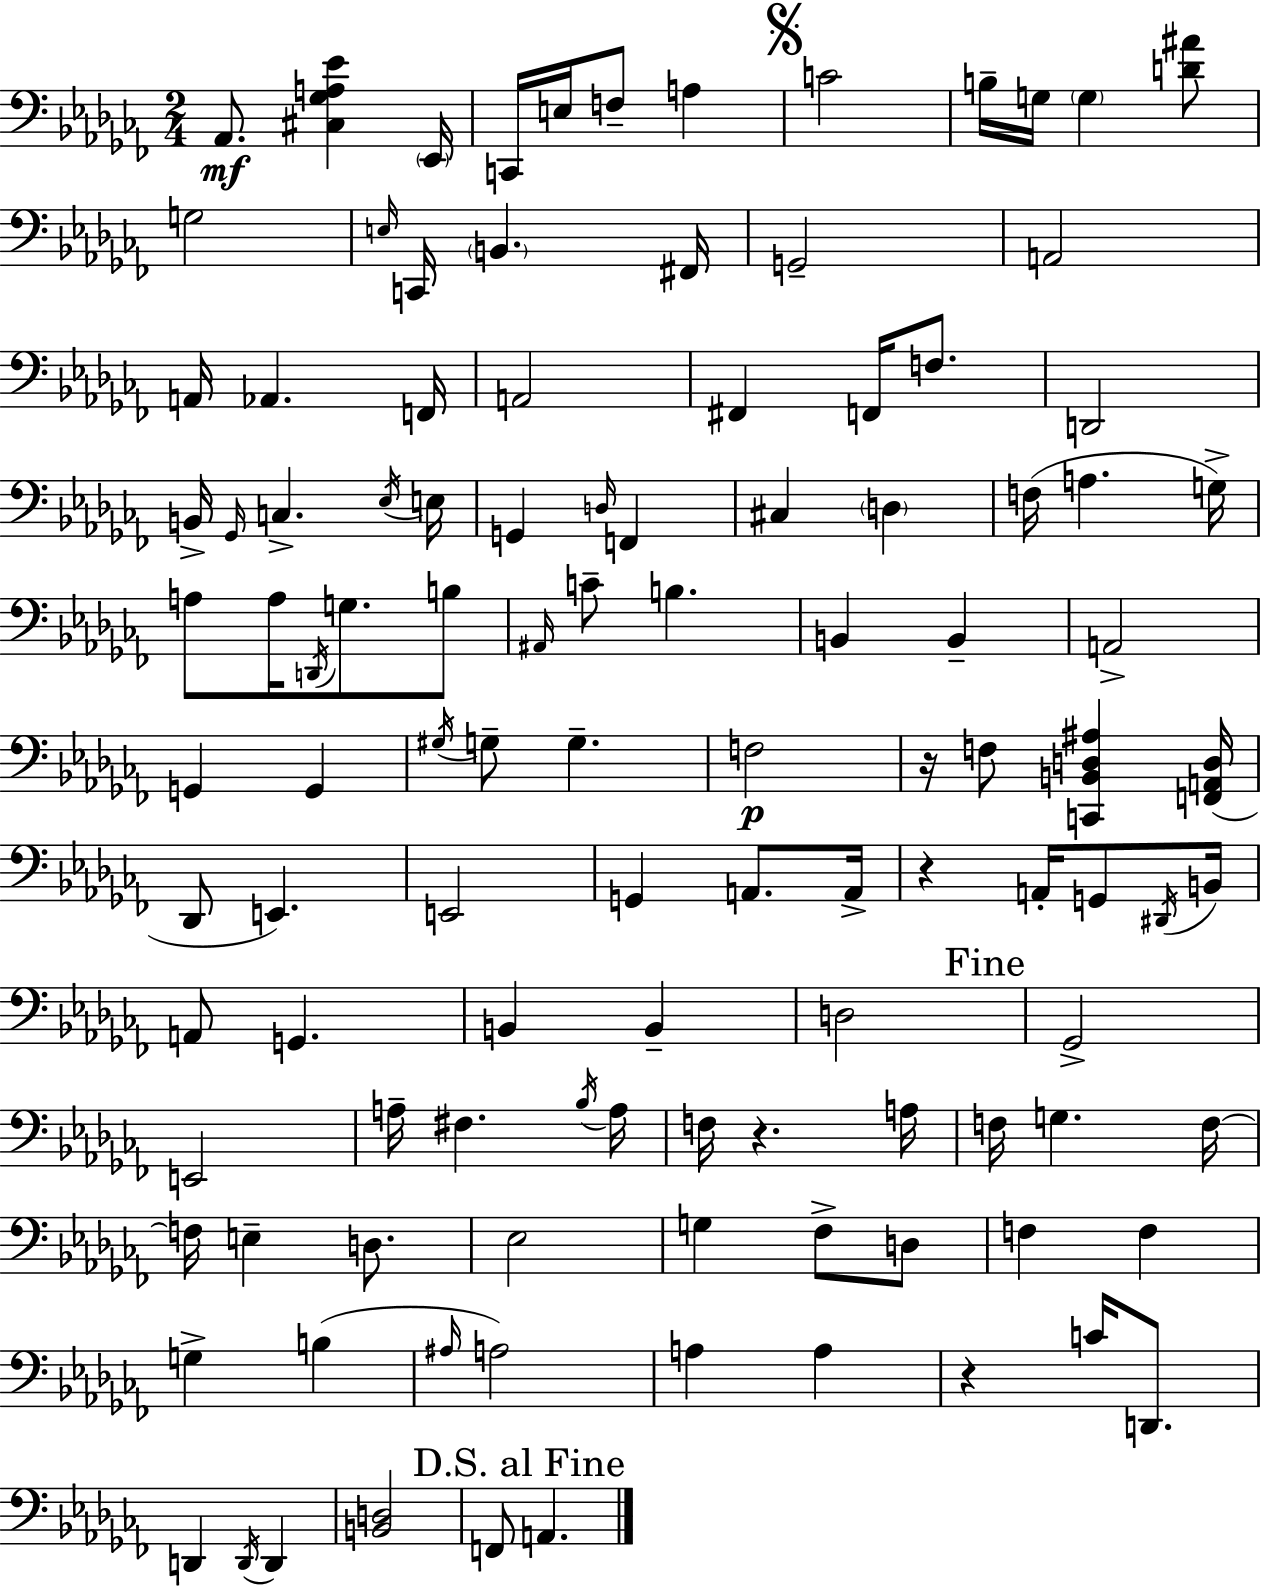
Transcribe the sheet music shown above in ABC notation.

X:1
T:
M:2/4
L:1/8
K:Abm clef=bass
!mf!A,,3/2 [^C,G,=A,E]2 E,,/2 | =C,,/2 =E,/2 !tenuto!=F, =A,2 !segno!| =C4 | !tenuto!=B,/2 =G,/2 =G,2 [=D^A] |
=G,4 | {=E,/2} =C,,/2 =B,,3 ^F,,/2 | !tenuto!=G,,4 | =A,,4 |
=A,,/2 _A,,3 =F,,/2 | =A,,4 | ^F,,2 =F,,/2 =F,3/2 | =D,,4 |
!accent!=B,,/2 {G,,/2} !accent!=C,3 {/E,/2} =E,/2 | =G,,2 {=D,/2} =F,,2 | ^C,2 =D,2 | (=F,/2 =A,3 !accent!=G,/2) |
=A, =A,/2 {/=D,,/2} =G,3/2 =B, | {^A,,/2} !tenuto!=C =B,3 | =B,,2 !tenuto!=B,,2 | !accent!=A,,4 |
=G,,2 =G,,2 | {/^G,/2} !tenuto!=G, !tenuto!=G,3 | !p!=F,4 | z/2 =F, [=C,,=B,,=D,^A,]2 ([=F,,=A,,=D,]/2 |
D,, =E,,3) | =E,,4 | =G,,2 =A,,3/2 !accent!=A,,/2 | z2 .=A,,/2 =G,, {/^D,,/2} =B,,/2 |
=A,, =G,,3 | =B,,2 !tenuto!=B,,2 | =D,4 "^Fine"| !accent!G,,4 |
=E,,4 | !tenuto!=A,/2 ^F,3 {/B,/2} =A,/2 | =F,/2 z3 =A,/2 | =F,/2 =G,3 =F,/2- |
=F,/2 !tenuto!=E,2 =D,3/2 | E,4 | =G,2 !accent!F, =D, | =F,2 =F,2 |
!accent!=G,2 (=B,2 | {^A,/2} =A,4) | =A,2 =A,2 | z2 =C/2 =D,,3/2 |
=D,,2 {/=D,,/2} =D,,2 | [=B,,=D,]4 | =F,, =A,,3 "^D.S. al Fine"|]